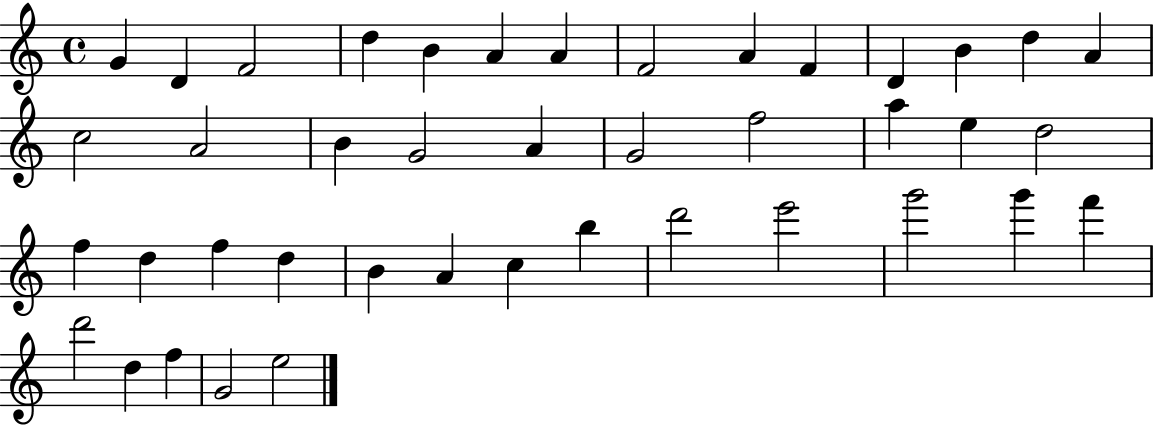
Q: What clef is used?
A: treble